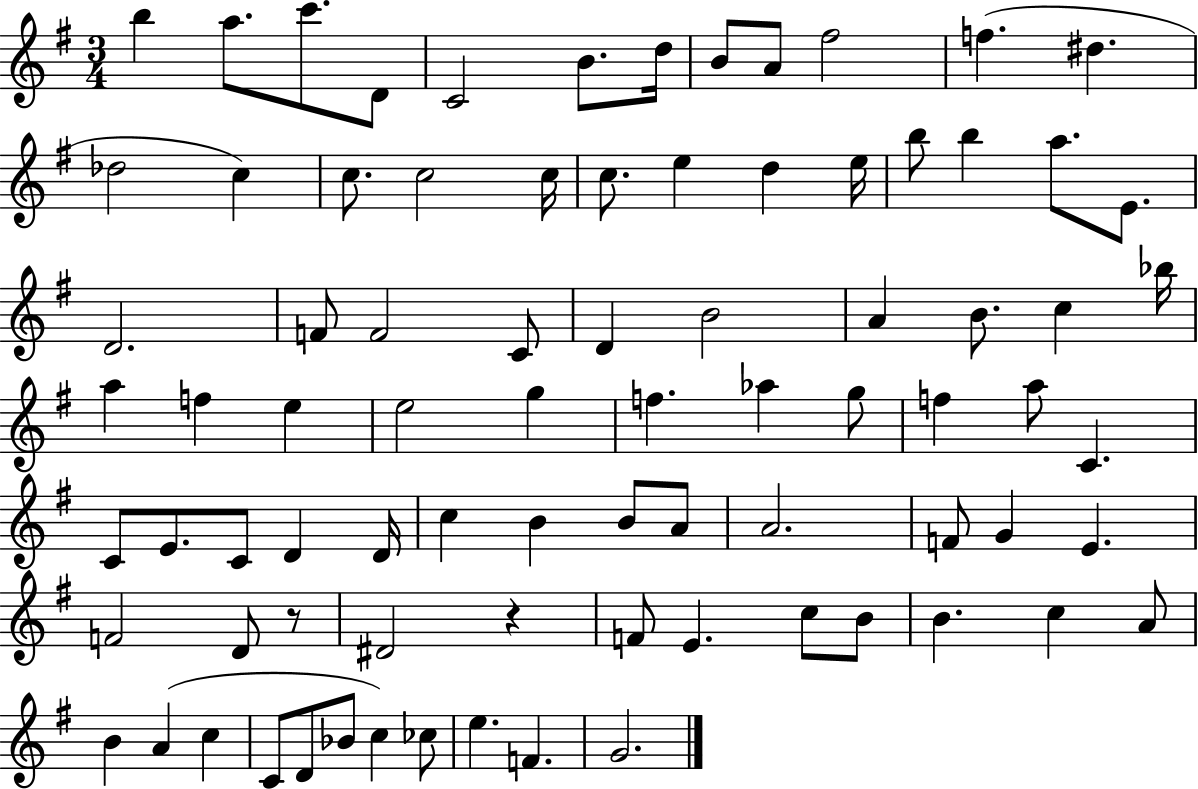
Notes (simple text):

B5/q A5/e. C6/e. D4/e C4/h B4/e. D5/s B4/e A4/e F#5/h F5/q. D#5/q. Db5/h C5/q C5/e. C5/h C5/s C5/e. E5/q D5/q E5/s B5/e B5/q A5/e. E4/e. D4/h. F4/e F4/h C4/e D4/q B4/h A4/q B4/e. C5/q Bb5/s A5/q F5/q E5/q E5/h G5/q F5/q. Ab5/q G5/e F5/q A5/e C4/q. C4/e E4/e. C4/e D4/q D4/s C5/q B4/q B4/e A4/e A4/h. F4/e G4/q E4/q. F4/h D4/e R/e D#4/h R/q F4/e E4/q. C5/e B4/e B4/q. C5/q A4/e B4/q A4/q C5/q C4/e D4/e Bb4/e C5/q Cb5/e E5/q. F4/q. G4/h.